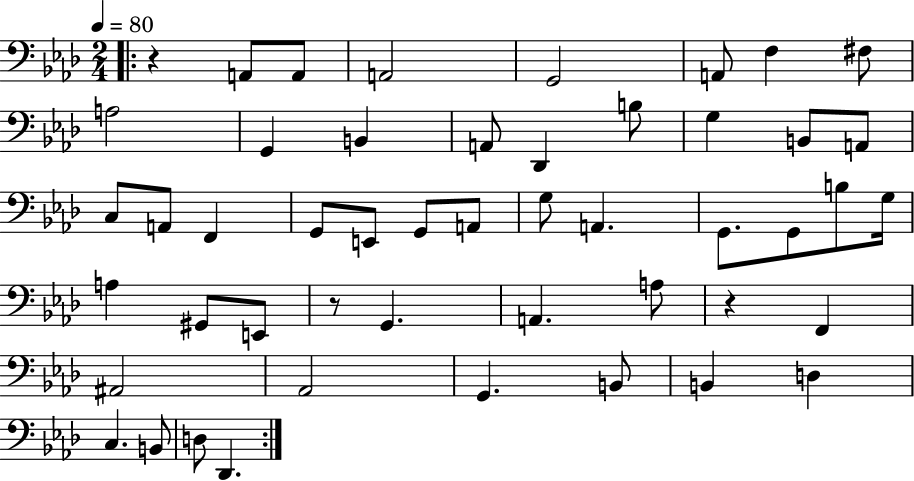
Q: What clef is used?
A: bass